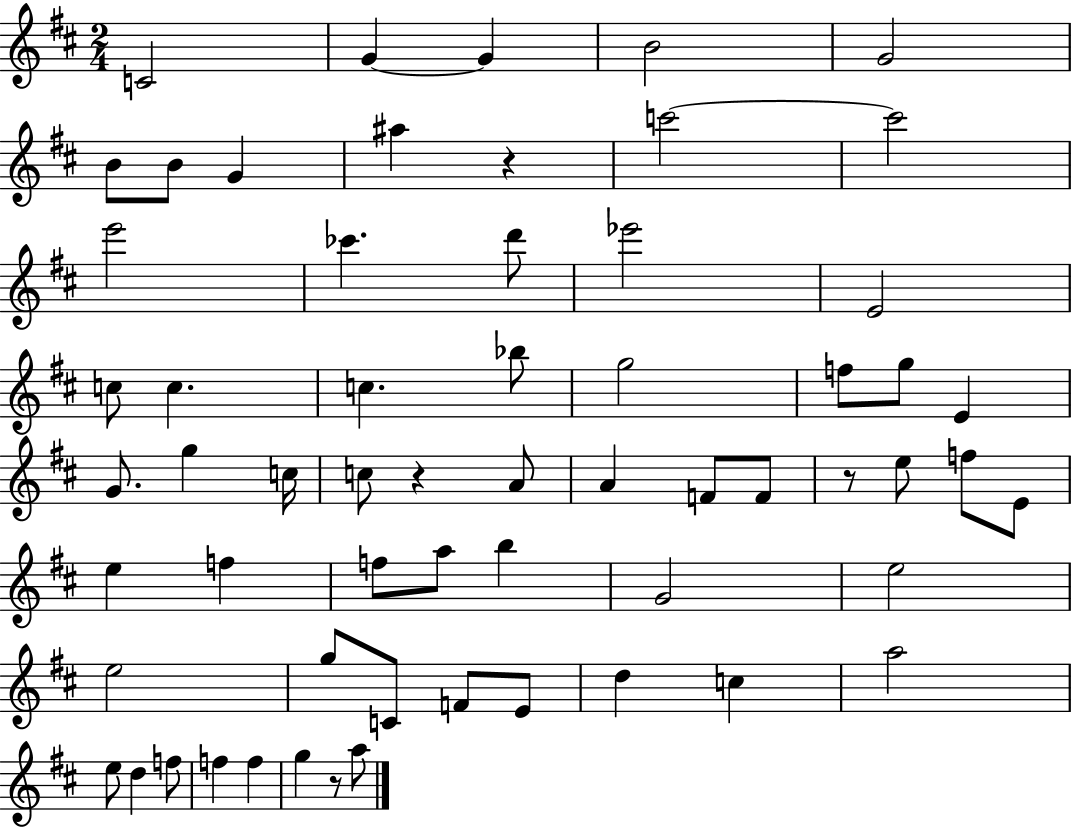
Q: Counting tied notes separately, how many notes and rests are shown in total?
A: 61